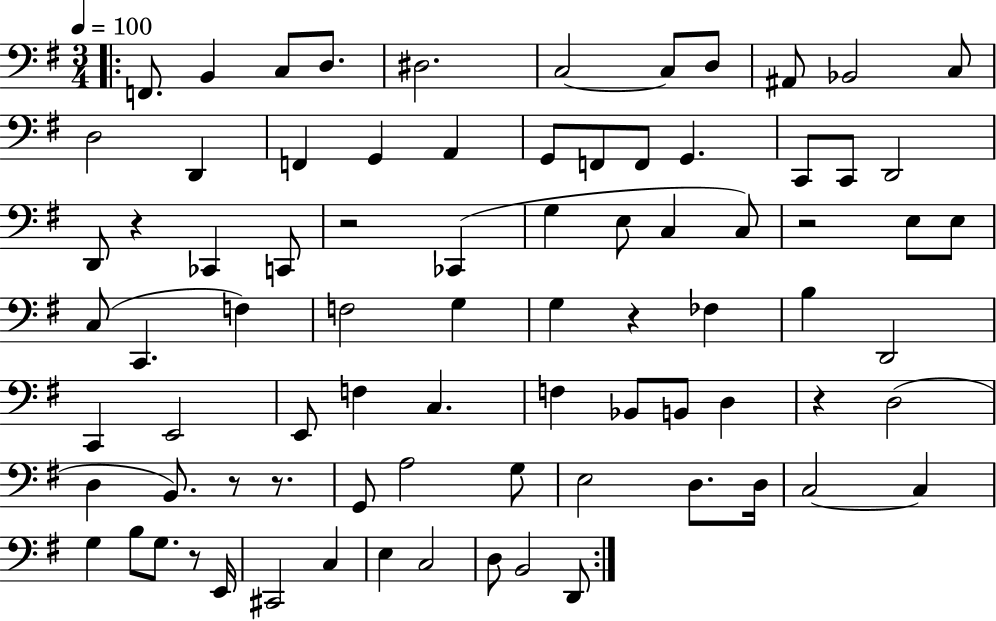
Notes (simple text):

F2/e. B2/q C3/e D3/e. D#3/h. C3/h C3/e D3/e A#2/e Bb2/h C3/e D3/h D2/q F2/q G2/q A2/q G2/e F2/e F2/e G2/q. C2/e C2/e D2/h D2/e R/q Cb2/q C2/e R/h Cb2/q G3/q E3/e C3/q C3/e R/h E3/e E3/e C3/e C2/q. F3/q F3/h G3/q G3/q R/q Fb3/q B3/q D2/h C2/q E2/h E2/e F3/q C3/q. F3/q Bb2/e B2/e D3/q R/q D3/h D3/q B2/e. R/e R/e. G2/e A3/h G3/e E3/h D3/e. D3/s C3/h C3/q G3/q B3/e G3/e. R/e E2/s C#2/h C3/q E3/q C3/h D3/e B2/h D2/e